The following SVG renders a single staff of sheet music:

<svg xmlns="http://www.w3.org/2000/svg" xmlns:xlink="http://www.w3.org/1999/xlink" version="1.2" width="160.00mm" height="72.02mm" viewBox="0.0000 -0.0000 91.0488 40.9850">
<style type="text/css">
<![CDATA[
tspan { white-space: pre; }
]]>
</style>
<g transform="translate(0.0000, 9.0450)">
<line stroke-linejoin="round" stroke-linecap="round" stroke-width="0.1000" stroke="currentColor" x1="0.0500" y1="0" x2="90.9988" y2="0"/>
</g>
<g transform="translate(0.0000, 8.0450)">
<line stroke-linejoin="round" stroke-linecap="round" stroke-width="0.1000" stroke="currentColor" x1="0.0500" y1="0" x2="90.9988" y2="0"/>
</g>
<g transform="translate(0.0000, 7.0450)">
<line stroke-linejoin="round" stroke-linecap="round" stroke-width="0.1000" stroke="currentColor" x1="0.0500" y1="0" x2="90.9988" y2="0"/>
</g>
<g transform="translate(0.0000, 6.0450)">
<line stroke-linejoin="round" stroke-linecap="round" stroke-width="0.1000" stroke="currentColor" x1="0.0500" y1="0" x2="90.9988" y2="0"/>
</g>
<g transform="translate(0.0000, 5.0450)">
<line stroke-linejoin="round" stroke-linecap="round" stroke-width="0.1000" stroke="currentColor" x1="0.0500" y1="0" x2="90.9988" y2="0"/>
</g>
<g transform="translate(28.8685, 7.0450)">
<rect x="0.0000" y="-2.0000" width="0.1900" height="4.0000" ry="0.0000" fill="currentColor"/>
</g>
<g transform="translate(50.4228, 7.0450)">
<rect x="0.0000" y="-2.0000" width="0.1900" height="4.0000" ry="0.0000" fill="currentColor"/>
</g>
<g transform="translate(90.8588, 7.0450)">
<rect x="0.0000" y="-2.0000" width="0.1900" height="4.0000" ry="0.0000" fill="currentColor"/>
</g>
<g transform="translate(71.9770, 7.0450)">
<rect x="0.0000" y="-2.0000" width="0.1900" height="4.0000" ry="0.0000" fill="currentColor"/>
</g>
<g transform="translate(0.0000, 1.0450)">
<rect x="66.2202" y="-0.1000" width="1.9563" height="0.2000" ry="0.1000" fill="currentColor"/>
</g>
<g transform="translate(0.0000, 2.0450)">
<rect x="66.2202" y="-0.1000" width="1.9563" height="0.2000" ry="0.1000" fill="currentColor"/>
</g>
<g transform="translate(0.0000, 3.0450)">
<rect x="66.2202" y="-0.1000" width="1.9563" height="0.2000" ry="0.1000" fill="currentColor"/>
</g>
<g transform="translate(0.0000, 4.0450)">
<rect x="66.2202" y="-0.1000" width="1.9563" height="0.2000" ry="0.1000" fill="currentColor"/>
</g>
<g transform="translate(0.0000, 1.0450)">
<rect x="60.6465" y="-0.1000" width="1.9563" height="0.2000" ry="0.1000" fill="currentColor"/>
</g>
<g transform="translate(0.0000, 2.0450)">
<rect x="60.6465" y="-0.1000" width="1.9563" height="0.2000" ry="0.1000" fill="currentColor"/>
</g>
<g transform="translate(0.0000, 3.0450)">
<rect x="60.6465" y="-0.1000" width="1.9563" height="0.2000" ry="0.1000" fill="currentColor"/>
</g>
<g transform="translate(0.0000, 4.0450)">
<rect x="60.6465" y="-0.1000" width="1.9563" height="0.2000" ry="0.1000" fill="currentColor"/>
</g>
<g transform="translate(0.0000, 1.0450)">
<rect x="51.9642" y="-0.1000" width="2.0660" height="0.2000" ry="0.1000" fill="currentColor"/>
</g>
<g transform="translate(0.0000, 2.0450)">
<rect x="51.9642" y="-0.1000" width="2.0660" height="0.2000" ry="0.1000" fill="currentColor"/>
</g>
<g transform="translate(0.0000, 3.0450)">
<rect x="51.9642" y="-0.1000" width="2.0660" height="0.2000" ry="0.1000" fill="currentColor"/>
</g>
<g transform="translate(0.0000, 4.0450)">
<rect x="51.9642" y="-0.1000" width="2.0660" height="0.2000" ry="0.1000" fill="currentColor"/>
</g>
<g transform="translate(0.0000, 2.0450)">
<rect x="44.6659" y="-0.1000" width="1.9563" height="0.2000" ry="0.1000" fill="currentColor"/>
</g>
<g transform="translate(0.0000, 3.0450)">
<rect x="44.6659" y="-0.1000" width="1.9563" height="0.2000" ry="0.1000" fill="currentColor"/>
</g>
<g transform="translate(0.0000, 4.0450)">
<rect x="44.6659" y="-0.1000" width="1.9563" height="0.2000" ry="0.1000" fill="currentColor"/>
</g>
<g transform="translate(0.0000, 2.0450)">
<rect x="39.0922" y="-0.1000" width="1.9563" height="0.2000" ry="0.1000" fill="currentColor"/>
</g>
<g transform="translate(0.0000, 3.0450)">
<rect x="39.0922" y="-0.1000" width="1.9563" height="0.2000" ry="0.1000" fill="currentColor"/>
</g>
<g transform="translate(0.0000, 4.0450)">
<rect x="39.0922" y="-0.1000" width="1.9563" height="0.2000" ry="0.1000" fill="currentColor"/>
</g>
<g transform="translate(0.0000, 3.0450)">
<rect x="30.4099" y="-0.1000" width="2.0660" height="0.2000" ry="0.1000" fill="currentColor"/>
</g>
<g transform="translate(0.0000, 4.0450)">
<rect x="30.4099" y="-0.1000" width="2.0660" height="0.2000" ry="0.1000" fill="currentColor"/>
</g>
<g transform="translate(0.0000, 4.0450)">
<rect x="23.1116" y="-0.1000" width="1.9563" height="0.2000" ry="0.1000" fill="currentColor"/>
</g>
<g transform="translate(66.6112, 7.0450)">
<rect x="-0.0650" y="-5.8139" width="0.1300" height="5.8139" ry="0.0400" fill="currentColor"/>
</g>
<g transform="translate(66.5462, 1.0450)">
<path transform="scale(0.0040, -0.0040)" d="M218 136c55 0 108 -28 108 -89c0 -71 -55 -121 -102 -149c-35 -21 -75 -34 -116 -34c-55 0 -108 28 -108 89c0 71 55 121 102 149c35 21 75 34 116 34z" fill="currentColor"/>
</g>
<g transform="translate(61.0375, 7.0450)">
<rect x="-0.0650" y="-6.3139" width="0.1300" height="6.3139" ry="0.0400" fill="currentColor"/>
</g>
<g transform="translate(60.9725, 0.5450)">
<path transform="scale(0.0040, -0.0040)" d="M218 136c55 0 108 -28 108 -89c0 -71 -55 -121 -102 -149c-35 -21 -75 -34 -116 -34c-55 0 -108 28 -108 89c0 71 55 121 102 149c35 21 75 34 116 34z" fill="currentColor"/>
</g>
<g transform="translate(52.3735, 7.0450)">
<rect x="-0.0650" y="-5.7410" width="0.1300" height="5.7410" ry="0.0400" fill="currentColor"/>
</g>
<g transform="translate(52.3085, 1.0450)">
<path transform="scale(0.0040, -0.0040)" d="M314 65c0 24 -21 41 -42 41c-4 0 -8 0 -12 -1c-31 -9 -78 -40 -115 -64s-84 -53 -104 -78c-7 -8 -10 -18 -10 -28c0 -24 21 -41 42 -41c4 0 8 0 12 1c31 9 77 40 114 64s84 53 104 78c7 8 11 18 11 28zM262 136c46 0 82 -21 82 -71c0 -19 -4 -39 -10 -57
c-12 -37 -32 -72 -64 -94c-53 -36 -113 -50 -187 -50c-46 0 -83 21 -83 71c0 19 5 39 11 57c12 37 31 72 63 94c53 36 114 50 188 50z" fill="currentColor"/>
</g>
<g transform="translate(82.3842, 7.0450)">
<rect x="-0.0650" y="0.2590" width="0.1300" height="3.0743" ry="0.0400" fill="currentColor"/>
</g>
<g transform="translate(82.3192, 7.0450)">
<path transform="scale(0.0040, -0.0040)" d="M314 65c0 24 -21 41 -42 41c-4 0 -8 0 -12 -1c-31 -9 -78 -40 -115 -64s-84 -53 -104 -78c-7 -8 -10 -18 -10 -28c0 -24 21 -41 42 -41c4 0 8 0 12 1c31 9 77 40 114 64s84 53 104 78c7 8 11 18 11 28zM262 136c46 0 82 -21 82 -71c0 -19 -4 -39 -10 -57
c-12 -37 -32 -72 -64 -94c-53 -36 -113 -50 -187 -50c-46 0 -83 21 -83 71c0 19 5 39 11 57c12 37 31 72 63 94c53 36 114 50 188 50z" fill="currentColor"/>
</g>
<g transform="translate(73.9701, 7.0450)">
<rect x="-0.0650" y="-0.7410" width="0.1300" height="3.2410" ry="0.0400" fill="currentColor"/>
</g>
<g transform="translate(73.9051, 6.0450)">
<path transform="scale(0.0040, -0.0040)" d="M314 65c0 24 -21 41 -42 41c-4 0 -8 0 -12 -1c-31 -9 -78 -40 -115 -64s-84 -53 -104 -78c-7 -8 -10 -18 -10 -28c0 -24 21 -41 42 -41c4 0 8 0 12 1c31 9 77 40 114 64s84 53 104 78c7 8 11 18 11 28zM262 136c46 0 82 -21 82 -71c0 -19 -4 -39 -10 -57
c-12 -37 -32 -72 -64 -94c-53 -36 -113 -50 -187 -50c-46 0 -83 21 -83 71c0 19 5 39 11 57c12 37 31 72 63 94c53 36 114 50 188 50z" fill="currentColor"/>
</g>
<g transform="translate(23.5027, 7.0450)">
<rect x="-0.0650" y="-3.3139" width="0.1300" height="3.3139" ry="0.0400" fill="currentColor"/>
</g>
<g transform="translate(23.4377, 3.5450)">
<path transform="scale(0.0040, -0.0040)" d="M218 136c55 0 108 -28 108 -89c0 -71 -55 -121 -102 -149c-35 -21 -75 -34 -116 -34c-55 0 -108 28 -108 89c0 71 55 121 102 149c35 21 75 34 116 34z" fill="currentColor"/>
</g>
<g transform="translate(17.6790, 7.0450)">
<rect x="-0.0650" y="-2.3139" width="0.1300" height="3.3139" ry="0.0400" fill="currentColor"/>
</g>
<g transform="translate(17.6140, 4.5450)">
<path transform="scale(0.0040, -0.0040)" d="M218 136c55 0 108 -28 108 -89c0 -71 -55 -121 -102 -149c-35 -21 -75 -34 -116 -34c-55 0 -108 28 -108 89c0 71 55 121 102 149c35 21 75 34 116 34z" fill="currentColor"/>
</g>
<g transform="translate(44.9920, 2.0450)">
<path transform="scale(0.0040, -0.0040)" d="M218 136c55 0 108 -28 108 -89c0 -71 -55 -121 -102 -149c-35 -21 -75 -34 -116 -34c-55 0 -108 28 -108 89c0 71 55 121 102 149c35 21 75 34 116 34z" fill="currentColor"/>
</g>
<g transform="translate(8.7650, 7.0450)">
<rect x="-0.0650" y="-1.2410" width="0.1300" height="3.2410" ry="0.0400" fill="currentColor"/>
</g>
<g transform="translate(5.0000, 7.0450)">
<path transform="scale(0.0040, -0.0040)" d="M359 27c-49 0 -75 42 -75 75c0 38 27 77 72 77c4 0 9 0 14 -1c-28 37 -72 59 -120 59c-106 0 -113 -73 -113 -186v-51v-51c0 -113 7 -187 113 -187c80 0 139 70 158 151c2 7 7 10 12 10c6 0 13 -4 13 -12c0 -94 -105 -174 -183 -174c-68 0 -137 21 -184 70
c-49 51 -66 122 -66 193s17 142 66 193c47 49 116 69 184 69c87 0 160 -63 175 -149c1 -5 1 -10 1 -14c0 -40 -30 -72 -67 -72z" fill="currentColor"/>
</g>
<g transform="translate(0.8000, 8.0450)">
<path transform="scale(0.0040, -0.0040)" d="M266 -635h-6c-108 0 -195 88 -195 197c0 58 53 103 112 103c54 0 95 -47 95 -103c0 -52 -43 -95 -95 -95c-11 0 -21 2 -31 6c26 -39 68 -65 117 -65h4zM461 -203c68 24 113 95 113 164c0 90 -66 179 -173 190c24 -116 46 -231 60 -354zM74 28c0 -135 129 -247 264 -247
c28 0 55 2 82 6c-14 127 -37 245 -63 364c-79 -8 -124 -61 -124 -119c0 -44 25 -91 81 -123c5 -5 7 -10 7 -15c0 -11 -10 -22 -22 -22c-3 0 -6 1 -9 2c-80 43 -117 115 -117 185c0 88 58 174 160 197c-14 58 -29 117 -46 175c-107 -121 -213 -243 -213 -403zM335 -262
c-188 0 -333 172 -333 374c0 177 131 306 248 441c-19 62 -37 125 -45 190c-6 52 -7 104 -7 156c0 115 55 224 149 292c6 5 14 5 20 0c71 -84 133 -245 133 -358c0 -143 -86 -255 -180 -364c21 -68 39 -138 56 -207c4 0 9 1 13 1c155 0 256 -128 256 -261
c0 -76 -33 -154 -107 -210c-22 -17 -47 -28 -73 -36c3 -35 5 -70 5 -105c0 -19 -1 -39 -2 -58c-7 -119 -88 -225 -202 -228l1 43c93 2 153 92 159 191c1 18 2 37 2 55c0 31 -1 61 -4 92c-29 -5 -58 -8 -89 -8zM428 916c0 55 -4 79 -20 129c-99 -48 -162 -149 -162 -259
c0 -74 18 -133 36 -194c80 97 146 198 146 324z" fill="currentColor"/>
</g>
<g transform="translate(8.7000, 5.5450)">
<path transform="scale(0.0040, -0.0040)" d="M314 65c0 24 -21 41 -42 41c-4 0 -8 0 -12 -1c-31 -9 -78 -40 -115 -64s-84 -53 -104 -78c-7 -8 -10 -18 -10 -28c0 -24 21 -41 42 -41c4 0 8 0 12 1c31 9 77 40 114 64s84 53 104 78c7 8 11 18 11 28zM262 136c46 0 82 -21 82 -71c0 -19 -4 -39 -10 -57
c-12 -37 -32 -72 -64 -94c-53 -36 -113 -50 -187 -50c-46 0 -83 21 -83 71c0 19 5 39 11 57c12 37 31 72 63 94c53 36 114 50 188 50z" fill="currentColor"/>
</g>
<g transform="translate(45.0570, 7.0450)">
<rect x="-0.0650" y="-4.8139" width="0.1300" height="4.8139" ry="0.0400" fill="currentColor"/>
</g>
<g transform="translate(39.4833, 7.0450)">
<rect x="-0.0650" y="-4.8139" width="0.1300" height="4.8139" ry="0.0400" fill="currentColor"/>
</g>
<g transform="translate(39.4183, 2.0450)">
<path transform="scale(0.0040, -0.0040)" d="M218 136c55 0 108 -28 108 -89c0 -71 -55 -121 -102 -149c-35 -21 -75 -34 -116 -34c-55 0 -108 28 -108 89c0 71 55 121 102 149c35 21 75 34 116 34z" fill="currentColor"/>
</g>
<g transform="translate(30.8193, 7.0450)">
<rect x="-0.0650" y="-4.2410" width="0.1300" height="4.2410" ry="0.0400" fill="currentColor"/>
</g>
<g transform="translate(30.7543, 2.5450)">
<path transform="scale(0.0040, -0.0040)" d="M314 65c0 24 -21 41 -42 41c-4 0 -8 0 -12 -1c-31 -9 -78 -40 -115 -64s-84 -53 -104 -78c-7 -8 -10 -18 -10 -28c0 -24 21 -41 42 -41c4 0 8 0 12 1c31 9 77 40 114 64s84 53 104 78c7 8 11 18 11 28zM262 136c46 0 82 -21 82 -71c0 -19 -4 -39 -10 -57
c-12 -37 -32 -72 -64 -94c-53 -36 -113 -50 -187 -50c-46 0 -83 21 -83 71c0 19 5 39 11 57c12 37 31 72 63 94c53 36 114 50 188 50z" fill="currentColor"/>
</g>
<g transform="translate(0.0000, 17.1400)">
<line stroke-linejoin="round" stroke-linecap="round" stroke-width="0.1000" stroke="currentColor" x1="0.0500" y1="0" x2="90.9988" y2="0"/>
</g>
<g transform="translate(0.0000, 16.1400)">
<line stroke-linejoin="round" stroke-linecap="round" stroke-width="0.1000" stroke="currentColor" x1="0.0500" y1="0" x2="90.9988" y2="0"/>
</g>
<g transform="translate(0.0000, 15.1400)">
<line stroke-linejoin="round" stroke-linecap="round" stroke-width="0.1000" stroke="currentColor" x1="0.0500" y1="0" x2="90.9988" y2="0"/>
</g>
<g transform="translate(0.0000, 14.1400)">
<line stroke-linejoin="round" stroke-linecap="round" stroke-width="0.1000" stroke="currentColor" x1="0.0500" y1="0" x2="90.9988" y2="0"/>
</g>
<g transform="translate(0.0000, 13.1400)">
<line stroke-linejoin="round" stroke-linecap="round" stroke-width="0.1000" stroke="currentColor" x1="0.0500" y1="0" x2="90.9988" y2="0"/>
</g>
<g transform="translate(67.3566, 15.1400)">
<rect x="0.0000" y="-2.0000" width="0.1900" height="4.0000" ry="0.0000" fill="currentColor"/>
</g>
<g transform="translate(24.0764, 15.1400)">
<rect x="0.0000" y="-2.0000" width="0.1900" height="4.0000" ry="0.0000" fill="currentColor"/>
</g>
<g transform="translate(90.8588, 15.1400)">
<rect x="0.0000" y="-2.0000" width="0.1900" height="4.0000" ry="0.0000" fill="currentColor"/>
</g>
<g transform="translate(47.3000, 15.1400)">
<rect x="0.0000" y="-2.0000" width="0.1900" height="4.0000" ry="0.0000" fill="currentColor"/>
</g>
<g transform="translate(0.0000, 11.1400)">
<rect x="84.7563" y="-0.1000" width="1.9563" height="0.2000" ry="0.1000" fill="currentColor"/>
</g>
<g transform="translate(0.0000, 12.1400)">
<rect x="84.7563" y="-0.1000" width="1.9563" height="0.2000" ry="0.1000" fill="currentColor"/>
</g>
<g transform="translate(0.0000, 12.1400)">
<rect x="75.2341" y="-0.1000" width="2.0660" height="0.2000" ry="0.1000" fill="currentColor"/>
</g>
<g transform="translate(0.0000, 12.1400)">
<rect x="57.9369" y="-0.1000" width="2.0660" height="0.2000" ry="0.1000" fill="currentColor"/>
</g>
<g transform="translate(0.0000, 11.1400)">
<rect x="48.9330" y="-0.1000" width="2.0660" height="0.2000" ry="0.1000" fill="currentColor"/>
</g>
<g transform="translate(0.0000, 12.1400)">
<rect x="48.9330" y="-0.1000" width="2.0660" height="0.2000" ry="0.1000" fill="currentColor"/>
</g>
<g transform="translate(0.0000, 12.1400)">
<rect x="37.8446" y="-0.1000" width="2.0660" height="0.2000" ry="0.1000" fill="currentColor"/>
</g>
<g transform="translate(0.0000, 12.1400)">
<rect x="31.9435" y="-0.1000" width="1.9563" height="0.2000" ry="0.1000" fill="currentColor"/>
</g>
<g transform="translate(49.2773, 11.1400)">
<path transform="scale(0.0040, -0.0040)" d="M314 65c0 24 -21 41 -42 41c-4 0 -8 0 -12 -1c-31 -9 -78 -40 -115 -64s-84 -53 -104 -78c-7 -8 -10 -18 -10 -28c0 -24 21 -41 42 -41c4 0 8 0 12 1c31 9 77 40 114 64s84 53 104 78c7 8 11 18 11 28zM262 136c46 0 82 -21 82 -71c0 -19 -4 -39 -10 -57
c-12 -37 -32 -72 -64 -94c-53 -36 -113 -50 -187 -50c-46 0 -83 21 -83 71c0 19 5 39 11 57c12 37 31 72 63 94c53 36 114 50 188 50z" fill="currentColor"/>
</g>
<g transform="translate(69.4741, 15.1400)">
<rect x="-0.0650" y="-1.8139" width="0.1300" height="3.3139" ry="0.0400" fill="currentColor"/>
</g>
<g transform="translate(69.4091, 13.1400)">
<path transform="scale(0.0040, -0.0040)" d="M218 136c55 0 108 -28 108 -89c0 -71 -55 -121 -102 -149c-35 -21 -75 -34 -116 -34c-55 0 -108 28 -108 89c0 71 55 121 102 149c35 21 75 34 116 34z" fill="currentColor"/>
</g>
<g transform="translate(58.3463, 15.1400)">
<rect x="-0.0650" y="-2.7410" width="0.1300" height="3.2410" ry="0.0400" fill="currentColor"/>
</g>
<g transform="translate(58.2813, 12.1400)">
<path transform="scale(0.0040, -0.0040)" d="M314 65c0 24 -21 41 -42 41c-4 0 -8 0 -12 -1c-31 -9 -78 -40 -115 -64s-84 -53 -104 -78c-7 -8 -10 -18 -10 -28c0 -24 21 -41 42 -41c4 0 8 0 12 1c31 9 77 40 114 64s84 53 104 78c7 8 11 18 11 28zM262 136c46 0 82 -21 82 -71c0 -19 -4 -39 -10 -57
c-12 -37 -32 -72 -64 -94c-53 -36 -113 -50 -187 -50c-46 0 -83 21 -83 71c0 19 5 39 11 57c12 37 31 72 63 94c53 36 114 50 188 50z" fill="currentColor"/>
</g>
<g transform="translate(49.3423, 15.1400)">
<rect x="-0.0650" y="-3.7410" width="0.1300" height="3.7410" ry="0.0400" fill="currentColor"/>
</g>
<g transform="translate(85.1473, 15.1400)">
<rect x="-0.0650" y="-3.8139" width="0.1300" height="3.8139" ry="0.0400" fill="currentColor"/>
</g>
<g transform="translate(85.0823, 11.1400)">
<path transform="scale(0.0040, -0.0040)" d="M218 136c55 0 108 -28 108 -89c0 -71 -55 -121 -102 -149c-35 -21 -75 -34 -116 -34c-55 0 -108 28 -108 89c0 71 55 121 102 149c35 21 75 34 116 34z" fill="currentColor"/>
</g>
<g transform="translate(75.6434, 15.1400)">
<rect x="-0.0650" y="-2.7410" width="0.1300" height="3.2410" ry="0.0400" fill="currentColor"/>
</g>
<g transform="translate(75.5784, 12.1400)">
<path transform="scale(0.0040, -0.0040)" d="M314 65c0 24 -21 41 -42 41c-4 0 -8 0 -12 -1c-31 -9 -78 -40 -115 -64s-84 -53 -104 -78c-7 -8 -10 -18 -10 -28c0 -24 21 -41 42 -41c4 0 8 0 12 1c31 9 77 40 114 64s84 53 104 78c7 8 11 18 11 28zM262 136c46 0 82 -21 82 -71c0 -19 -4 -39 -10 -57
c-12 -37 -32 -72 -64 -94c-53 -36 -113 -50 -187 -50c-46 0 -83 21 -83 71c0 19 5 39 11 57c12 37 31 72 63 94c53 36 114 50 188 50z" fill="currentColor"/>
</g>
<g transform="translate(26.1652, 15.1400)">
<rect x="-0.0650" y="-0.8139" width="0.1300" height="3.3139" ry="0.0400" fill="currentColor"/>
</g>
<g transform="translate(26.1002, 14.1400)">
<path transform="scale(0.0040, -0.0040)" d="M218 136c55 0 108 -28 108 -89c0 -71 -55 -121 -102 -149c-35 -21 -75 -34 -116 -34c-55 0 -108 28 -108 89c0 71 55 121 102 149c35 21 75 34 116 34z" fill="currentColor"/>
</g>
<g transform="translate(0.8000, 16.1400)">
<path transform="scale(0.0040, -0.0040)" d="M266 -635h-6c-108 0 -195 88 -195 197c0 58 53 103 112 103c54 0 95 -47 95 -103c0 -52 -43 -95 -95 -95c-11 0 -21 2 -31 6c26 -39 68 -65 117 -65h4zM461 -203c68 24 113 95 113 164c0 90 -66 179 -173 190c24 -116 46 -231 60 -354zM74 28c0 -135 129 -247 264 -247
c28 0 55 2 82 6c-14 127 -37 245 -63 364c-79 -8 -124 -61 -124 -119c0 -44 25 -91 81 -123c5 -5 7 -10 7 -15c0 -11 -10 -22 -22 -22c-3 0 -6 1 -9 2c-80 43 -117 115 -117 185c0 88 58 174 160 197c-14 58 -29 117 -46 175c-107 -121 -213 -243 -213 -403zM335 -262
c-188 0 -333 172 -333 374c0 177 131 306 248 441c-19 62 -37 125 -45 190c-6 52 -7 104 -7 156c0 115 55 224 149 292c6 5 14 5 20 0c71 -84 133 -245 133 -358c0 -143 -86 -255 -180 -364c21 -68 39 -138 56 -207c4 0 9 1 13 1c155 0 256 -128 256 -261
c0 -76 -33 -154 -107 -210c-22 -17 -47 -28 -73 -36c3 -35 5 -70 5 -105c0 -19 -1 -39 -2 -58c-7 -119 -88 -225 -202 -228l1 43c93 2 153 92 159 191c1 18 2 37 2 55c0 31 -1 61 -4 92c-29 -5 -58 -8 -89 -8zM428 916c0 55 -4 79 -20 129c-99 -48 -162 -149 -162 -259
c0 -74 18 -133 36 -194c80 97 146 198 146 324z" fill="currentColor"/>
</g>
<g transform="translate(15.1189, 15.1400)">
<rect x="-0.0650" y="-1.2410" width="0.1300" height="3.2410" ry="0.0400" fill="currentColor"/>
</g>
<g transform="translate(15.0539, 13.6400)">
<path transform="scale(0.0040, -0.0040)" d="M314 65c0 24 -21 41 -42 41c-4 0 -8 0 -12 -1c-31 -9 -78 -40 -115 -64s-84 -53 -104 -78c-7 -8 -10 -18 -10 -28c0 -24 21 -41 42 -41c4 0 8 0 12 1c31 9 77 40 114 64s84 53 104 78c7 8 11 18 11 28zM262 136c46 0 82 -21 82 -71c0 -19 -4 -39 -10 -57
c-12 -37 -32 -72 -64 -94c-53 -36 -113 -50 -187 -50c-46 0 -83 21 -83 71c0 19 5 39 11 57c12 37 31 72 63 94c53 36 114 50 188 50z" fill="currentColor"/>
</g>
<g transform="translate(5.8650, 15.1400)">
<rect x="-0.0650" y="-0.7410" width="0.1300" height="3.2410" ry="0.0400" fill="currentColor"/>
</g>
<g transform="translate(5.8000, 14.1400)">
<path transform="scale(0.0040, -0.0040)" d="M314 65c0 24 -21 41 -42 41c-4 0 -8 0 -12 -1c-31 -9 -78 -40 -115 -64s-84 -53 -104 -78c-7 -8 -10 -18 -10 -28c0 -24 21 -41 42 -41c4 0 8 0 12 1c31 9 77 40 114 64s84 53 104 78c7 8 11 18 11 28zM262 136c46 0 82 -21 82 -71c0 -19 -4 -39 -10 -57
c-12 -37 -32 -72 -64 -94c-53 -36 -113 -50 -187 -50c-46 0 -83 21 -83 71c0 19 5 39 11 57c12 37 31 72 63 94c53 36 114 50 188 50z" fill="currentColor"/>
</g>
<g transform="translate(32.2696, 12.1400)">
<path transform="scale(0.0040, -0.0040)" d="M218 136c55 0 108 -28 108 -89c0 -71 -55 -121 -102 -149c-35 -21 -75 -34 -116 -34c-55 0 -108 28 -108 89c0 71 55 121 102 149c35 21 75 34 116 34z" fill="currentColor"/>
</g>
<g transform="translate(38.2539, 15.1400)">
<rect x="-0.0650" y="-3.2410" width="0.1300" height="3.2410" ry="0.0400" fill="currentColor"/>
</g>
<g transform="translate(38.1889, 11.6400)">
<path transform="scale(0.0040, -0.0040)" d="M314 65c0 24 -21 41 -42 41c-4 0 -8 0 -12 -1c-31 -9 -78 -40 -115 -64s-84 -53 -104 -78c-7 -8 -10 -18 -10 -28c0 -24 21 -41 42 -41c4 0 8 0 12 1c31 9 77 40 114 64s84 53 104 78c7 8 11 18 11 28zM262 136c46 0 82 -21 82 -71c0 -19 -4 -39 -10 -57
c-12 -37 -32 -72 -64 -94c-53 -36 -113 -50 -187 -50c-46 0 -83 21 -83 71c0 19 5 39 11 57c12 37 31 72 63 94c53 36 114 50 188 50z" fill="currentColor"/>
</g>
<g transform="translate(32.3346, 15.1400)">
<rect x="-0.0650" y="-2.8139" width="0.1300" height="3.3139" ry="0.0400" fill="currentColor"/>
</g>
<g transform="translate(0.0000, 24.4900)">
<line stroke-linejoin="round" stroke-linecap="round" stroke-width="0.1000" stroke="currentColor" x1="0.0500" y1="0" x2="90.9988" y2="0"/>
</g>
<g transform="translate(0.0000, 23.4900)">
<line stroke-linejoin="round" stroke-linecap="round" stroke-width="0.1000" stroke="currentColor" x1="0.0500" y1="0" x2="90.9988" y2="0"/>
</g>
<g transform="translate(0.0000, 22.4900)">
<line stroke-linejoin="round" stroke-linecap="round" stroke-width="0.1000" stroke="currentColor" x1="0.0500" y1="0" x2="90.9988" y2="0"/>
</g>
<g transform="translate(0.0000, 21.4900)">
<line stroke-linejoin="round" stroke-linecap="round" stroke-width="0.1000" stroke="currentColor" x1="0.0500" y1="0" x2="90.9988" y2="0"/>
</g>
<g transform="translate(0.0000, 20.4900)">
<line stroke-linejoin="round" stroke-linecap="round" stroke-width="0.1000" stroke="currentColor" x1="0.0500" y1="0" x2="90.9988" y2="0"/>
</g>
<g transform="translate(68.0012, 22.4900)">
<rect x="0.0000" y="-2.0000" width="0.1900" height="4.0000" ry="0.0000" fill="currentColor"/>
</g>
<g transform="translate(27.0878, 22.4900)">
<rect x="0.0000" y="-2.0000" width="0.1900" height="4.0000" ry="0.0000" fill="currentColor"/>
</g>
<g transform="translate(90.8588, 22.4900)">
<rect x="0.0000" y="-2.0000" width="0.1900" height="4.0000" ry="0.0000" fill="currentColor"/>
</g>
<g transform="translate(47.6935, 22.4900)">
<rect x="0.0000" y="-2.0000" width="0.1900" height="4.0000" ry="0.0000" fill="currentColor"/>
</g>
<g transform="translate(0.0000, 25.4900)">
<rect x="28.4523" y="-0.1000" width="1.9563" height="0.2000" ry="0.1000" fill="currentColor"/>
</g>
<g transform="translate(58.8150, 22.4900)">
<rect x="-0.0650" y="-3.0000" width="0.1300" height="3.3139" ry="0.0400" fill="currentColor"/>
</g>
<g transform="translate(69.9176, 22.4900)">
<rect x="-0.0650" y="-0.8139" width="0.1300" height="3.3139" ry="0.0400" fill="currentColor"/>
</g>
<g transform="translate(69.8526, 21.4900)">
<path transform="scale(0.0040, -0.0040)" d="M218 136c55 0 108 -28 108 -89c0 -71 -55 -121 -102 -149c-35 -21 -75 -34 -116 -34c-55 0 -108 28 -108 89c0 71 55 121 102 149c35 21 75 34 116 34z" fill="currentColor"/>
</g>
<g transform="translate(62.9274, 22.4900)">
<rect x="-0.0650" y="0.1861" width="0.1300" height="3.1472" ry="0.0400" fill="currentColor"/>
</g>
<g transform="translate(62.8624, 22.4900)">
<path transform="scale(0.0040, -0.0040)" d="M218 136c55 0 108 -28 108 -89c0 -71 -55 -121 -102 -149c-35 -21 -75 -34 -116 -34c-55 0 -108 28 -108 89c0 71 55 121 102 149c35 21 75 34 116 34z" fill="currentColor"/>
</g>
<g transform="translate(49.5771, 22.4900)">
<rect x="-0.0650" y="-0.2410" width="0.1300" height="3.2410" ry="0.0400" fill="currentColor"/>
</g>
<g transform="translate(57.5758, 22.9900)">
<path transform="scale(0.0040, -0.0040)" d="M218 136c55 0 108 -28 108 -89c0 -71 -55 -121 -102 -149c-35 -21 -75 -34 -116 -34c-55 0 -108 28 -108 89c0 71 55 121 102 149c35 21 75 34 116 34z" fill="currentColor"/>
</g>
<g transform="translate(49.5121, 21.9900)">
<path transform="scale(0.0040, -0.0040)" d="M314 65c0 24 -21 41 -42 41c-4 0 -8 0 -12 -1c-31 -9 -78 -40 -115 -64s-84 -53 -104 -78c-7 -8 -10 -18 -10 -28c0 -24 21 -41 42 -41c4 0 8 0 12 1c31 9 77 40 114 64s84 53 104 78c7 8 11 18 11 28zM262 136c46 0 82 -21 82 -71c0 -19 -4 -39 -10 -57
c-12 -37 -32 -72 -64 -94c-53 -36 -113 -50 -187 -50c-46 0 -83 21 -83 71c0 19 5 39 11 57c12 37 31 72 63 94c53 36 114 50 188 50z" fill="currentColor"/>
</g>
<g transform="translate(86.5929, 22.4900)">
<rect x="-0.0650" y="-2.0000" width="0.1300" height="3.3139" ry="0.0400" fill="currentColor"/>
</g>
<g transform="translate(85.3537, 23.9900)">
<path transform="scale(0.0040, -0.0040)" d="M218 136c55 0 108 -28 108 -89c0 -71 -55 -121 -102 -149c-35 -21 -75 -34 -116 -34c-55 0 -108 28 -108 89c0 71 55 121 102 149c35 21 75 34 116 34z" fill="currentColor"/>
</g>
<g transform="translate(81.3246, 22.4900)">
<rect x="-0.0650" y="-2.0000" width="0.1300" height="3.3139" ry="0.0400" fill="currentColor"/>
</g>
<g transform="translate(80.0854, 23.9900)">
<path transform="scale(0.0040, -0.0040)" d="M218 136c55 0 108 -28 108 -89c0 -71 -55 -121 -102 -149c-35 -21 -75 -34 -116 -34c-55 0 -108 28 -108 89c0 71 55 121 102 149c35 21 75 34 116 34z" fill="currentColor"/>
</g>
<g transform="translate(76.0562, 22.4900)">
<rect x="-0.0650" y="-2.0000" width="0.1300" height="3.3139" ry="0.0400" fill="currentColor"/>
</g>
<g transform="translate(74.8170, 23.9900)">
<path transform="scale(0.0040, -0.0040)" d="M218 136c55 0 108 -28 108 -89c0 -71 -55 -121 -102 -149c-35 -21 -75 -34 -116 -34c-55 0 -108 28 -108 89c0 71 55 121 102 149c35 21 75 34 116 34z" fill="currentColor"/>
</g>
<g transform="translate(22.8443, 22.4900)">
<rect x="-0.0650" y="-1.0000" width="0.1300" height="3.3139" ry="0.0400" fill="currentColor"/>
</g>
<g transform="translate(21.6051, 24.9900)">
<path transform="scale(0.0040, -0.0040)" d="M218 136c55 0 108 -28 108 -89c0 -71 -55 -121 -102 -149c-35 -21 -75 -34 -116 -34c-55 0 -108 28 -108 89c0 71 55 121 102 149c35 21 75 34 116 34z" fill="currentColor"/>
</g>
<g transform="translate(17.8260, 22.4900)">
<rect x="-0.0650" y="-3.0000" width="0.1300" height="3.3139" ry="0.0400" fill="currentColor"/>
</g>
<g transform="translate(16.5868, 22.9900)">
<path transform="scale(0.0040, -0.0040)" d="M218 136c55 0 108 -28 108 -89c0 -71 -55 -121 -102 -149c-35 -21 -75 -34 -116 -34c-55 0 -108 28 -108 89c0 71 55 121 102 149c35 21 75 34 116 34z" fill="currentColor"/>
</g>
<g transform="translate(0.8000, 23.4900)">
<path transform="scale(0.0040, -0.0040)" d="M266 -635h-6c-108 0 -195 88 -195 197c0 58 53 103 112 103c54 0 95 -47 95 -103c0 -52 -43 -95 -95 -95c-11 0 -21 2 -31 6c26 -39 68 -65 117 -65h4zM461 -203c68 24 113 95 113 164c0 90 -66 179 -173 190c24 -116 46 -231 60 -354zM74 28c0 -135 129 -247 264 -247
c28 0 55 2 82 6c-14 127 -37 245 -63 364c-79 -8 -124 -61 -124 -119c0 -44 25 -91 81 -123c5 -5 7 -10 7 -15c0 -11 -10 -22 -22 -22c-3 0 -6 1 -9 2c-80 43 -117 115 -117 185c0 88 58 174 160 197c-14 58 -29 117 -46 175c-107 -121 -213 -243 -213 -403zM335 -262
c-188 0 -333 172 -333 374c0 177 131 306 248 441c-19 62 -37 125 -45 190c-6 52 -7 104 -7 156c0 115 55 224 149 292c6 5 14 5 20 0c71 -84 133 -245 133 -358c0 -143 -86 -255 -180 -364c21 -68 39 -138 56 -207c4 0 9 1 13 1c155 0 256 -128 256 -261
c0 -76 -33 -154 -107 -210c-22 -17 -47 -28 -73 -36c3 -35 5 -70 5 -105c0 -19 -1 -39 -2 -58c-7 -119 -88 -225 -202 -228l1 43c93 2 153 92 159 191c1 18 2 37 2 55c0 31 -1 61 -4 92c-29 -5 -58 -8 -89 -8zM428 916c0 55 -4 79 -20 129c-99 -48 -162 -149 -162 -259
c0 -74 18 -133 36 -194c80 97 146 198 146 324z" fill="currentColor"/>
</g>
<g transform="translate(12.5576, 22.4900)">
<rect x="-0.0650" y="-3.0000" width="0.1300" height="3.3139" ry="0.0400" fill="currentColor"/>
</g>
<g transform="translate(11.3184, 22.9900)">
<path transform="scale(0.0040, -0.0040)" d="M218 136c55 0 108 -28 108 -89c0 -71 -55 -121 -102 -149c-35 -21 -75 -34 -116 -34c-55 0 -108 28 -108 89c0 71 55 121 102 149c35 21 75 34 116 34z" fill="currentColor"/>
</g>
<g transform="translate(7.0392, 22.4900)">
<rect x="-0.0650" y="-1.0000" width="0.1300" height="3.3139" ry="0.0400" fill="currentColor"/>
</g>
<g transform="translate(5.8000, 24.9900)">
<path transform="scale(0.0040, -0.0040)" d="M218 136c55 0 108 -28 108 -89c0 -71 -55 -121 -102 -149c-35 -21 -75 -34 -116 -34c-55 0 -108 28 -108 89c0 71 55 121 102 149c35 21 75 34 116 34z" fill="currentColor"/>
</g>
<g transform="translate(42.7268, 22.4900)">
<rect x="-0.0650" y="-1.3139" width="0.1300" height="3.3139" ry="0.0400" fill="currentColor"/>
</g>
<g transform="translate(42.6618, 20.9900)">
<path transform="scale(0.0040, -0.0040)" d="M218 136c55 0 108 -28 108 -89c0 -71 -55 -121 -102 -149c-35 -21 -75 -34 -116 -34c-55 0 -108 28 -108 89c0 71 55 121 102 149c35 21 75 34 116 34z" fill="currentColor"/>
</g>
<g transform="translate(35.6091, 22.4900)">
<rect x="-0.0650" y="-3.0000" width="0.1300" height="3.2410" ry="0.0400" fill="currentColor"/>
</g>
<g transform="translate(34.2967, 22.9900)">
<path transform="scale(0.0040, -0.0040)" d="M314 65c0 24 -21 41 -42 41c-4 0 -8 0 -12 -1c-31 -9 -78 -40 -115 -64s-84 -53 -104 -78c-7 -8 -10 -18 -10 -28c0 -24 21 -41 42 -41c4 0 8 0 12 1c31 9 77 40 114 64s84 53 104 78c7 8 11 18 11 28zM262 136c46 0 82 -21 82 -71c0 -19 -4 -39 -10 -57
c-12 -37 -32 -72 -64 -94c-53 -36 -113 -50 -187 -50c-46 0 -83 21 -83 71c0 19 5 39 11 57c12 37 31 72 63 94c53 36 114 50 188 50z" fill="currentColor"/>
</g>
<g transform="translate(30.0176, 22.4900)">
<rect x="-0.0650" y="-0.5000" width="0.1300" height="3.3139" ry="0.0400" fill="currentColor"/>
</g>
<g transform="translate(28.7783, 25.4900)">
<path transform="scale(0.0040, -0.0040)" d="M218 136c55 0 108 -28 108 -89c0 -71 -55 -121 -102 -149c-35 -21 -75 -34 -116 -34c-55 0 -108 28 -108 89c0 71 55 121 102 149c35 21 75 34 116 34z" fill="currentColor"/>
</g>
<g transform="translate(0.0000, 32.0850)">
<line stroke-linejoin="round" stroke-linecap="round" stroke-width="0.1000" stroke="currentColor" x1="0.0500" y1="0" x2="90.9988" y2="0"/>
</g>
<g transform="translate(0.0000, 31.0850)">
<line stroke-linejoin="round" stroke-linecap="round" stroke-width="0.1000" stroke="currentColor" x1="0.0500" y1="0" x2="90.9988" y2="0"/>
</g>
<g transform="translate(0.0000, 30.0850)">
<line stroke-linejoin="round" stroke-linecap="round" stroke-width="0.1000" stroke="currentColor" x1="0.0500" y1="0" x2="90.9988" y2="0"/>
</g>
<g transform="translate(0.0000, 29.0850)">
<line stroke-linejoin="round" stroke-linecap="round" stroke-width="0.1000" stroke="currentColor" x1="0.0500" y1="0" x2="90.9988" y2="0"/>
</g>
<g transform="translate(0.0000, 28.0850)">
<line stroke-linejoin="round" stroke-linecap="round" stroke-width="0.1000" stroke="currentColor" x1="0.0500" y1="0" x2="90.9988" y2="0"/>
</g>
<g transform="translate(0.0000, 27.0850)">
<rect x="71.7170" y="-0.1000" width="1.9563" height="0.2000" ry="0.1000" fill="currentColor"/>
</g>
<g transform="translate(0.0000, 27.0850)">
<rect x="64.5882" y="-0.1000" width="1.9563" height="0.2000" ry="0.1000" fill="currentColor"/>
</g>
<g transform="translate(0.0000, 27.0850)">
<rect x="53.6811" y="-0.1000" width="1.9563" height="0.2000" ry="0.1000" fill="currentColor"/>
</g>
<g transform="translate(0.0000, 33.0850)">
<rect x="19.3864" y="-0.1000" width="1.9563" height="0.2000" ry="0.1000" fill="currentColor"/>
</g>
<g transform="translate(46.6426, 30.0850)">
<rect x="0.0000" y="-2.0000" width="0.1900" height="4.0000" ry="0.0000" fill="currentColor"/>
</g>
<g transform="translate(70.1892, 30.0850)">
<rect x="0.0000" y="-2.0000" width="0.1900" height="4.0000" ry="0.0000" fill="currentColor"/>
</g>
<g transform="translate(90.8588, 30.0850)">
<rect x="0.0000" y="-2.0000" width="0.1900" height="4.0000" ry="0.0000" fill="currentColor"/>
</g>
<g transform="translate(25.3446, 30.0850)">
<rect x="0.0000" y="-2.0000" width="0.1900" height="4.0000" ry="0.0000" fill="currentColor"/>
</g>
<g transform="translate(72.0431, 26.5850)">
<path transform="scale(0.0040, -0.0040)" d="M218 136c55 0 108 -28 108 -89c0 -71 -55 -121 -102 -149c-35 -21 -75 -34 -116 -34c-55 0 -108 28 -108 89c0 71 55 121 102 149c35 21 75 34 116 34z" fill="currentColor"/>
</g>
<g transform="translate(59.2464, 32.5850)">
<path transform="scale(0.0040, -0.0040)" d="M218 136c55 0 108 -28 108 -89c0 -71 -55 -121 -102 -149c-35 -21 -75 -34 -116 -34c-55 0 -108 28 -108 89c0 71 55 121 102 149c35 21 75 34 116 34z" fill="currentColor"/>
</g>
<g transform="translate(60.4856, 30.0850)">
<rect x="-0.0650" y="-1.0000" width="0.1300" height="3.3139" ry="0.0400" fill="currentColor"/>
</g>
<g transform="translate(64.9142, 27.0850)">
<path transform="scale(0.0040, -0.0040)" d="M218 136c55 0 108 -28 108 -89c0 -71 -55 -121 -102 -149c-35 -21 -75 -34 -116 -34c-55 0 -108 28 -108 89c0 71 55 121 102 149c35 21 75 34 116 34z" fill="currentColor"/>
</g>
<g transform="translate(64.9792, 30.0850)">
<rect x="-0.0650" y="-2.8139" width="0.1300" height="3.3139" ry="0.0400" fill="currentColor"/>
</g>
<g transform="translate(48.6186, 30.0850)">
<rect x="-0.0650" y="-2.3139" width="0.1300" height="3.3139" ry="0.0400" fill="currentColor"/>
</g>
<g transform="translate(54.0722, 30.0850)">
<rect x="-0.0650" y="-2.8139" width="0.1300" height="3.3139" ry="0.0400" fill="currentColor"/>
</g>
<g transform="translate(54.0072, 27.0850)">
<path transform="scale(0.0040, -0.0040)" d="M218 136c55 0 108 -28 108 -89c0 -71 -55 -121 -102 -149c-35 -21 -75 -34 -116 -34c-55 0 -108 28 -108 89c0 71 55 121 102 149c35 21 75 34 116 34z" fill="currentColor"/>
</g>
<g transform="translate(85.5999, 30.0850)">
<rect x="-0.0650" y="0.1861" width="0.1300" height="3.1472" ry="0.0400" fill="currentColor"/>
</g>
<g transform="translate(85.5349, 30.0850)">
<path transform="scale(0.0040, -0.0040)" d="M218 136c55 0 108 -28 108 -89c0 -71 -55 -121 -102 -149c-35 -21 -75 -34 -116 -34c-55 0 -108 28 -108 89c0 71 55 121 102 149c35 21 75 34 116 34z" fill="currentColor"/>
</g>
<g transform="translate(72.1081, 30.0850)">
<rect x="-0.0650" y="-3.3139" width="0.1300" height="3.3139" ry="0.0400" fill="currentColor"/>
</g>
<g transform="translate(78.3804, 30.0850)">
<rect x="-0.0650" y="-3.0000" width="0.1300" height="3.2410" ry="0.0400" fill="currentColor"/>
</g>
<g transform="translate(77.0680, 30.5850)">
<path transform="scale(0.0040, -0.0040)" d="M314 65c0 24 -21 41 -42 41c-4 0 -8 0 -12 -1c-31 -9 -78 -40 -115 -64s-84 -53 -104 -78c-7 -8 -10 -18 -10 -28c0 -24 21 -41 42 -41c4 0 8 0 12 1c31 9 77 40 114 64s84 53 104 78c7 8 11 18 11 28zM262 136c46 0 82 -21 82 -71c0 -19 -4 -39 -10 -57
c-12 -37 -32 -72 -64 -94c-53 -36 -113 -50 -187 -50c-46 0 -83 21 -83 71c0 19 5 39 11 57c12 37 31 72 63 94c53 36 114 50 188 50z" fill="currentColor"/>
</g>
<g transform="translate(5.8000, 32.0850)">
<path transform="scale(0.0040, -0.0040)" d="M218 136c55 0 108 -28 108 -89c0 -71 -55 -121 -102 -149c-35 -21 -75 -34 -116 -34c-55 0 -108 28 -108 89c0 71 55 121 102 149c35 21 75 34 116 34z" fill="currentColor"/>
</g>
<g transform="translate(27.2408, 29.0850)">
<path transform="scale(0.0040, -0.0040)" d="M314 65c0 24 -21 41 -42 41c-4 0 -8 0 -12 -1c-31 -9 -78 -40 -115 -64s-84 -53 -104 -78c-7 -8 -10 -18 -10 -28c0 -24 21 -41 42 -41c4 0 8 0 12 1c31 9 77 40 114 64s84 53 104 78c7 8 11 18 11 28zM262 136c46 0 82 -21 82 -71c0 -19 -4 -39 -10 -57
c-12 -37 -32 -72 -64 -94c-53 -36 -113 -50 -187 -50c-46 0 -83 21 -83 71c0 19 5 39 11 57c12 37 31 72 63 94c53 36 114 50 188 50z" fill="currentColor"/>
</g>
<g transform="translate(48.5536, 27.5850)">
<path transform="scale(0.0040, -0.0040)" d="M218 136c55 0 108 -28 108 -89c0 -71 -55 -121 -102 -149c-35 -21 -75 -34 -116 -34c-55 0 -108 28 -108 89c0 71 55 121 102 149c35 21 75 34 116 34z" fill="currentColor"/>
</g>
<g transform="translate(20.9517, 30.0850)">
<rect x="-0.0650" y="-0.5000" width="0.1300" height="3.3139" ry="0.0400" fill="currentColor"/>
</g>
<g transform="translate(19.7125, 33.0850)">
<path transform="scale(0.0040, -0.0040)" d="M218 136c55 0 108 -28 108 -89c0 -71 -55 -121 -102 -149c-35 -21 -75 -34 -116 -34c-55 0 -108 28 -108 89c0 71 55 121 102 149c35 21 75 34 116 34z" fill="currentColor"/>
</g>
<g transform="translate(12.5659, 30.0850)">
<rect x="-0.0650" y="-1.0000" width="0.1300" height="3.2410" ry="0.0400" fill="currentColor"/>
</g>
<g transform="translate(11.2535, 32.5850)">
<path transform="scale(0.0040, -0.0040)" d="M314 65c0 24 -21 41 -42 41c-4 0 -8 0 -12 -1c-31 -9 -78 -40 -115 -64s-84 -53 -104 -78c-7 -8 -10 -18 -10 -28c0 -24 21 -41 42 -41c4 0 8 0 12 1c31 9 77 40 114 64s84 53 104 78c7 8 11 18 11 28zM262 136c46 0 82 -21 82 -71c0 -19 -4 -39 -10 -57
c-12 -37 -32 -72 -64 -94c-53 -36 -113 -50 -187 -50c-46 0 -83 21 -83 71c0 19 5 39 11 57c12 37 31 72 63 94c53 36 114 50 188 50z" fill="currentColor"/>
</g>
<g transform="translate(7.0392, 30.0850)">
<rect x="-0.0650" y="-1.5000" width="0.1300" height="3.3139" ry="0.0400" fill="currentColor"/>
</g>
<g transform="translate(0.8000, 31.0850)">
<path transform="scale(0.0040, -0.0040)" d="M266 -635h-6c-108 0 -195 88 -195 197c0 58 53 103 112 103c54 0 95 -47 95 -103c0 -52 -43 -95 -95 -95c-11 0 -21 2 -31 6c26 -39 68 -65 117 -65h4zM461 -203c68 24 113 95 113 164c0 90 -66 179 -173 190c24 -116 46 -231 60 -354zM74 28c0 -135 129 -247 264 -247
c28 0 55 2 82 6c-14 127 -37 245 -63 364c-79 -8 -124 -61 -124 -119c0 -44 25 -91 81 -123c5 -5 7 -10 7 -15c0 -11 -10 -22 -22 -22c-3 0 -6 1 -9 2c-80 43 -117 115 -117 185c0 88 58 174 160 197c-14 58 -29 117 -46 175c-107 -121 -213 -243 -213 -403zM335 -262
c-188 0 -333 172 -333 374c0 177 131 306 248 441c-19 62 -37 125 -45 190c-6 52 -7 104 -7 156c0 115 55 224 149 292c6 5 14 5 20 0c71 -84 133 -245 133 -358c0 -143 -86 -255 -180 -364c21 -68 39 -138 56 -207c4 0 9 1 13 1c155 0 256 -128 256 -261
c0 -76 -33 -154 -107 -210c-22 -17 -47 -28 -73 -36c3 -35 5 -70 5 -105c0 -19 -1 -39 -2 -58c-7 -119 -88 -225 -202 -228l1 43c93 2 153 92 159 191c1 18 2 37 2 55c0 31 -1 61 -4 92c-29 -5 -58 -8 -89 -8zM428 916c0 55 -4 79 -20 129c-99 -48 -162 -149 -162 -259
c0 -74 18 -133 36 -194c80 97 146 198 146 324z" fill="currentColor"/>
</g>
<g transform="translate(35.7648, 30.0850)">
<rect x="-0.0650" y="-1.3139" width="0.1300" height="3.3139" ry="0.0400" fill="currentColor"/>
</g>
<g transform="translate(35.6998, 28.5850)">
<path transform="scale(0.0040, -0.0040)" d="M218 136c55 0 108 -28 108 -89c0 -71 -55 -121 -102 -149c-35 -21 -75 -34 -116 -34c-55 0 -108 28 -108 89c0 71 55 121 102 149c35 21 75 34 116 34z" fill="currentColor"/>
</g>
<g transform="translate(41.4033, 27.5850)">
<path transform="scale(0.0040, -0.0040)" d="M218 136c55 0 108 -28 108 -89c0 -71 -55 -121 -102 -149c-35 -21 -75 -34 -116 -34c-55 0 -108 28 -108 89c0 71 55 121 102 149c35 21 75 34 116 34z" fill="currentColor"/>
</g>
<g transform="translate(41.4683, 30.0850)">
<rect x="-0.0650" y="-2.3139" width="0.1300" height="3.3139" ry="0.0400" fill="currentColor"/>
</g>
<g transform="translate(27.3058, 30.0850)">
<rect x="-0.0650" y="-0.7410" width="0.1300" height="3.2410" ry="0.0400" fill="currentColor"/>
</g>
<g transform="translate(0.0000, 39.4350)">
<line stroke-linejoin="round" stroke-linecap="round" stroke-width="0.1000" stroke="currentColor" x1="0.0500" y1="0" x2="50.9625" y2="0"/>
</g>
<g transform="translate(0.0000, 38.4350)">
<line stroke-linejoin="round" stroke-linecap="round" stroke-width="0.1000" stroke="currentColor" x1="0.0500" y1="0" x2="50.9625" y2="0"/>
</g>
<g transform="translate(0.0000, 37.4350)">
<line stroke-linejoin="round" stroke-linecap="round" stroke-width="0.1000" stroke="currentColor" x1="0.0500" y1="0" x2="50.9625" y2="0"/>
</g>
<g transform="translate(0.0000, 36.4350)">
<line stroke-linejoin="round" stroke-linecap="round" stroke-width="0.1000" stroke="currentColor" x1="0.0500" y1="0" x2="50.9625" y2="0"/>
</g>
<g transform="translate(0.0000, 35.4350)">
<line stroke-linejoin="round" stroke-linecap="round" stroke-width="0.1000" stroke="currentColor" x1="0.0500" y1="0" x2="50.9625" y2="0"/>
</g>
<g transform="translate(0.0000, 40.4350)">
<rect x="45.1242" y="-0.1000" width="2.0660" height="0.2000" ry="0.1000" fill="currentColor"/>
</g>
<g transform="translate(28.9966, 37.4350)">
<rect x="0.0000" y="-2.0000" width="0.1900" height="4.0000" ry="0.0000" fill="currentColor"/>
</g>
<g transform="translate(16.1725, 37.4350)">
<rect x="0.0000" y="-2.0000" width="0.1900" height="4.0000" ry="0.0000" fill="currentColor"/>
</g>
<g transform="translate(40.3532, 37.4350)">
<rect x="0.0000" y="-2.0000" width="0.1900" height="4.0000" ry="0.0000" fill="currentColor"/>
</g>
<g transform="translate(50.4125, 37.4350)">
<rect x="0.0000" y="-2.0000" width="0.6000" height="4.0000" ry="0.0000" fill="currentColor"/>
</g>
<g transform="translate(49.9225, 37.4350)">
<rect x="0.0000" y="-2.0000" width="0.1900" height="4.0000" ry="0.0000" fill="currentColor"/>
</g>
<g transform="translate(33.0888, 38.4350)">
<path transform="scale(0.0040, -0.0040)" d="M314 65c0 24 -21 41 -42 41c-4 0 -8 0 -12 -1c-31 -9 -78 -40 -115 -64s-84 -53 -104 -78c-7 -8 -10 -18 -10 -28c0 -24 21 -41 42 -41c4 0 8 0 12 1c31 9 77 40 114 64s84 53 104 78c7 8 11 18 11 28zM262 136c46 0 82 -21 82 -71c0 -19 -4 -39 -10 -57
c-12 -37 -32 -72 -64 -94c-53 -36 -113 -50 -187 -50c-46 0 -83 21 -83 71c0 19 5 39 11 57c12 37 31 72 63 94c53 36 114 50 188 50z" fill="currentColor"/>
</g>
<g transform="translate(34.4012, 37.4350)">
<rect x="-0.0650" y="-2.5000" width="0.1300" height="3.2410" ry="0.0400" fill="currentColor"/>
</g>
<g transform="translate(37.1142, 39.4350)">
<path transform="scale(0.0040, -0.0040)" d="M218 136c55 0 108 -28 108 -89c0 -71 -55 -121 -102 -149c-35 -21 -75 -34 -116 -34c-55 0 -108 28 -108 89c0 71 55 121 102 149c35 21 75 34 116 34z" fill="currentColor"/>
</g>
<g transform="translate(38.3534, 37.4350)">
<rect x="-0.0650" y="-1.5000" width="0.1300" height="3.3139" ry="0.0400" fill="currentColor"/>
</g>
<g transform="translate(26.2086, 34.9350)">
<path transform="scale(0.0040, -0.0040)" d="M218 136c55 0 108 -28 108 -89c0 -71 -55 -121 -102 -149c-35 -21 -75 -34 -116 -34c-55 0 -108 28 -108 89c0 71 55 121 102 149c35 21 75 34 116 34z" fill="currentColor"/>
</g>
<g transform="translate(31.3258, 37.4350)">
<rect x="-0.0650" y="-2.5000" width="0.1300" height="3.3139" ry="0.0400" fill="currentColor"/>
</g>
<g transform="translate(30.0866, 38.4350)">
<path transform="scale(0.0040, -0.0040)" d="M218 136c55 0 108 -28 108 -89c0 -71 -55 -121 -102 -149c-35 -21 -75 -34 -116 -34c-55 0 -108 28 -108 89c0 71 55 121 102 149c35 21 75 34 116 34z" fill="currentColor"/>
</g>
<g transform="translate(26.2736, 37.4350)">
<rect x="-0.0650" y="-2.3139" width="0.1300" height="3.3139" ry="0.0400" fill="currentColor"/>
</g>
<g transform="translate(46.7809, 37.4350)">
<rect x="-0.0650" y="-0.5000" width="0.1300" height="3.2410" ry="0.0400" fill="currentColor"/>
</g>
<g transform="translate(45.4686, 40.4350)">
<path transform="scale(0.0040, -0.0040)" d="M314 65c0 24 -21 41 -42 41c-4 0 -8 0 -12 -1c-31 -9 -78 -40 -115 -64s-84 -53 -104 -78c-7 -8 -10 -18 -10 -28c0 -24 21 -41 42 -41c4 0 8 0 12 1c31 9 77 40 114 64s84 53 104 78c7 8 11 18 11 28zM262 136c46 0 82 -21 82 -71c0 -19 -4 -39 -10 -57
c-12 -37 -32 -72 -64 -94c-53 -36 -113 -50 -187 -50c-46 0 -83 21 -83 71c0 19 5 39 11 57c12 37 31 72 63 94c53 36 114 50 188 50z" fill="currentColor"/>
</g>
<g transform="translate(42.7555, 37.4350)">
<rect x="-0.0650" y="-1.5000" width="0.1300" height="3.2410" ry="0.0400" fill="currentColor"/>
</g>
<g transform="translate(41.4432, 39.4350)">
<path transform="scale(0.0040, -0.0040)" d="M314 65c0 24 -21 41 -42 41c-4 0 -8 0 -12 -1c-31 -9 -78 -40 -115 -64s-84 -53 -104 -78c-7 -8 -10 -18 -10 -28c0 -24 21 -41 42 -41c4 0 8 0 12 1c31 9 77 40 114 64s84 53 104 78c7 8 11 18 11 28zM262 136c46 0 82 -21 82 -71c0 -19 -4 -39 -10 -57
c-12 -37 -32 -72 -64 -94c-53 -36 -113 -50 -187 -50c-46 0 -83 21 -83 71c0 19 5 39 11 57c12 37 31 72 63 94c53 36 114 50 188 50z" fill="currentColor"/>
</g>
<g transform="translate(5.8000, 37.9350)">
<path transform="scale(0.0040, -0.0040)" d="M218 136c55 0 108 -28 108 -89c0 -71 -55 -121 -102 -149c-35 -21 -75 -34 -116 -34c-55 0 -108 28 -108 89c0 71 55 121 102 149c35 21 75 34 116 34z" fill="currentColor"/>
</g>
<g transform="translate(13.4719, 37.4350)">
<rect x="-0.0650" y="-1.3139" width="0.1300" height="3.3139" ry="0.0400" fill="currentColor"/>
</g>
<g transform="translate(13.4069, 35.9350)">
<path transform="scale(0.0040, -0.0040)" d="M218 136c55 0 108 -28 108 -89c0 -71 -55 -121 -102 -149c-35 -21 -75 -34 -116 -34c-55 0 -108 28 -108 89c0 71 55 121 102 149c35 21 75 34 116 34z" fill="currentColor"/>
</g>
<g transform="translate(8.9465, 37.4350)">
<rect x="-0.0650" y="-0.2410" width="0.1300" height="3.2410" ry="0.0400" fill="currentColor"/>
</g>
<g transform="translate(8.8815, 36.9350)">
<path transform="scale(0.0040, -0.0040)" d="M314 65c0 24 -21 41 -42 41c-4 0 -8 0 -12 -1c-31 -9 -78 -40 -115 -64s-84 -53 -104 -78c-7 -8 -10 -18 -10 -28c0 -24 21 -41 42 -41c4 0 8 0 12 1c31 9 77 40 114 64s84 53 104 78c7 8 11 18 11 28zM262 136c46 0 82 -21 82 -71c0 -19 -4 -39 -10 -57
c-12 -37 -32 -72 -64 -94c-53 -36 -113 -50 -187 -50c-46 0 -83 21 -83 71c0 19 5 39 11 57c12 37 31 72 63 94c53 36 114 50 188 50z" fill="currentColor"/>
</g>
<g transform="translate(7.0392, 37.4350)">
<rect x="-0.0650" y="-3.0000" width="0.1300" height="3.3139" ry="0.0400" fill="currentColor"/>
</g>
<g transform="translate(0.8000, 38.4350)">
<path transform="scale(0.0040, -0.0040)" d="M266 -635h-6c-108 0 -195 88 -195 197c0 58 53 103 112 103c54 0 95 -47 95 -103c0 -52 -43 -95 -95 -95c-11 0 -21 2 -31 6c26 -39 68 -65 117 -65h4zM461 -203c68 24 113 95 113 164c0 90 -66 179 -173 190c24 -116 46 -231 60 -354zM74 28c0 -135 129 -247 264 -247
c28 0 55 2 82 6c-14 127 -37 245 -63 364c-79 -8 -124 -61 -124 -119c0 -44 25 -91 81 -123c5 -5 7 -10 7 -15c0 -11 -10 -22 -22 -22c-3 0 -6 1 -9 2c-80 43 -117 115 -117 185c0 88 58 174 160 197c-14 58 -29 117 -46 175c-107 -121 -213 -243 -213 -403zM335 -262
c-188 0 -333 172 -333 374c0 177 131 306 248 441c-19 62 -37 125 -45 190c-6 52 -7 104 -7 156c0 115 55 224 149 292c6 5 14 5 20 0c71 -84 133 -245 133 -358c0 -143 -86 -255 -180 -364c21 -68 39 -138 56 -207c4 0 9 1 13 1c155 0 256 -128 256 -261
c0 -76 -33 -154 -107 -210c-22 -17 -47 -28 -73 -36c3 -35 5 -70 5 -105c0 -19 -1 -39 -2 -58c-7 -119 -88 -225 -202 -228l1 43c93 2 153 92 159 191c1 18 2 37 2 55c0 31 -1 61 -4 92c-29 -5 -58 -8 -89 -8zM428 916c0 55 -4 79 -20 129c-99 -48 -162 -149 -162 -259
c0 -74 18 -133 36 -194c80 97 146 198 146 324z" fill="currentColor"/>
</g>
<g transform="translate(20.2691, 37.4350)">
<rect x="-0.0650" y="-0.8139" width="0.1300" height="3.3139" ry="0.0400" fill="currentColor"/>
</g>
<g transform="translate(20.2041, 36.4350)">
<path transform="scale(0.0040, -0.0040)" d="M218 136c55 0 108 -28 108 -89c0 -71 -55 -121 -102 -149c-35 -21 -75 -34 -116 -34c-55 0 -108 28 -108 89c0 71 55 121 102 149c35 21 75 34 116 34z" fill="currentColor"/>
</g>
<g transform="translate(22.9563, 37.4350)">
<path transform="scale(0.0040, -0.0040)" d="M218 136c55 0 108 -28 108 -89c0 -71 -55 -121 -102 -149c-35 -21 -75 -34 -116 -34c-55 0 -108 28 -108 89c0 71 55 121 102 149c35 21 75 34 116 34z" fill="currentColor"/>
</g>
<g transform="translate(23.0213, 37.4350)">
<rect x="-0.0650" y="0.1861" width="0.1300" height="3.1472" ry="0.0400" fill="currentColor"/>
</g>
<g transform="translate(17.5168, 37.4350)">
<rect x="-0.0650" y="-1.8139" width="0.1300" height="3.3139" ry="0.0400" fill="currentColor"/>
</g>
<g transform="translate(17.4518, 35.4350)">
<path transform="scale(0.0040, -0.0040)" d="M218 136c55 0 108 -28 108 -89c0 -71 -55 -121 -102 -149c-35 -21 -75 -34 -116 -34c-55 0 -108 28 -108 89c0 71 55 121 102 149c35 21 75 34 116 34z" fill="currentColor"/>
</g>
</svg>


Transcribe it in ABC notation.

X:1
T:
M:C
L:1/8
K:C
e4 g2 b2 | d'4 e'2 e'2 | g'4 a'2 g'2 | d4 B4 |
d4 e4 | d2 a2 b4 | c'4 a4 | f2 a4 c'2 |
D2 A2 A2 D2 | C2 A4 e2 | c4 A2 B2 | d2 F2 F2 F2 |
E2 D4 C2 | d4 e2 g2 | g2 a2 D2 a2 | b2 A4 B2 |
A2 c4 e2 | f2 d2 B2 g2 | G2 G4 E2 | E4 C4 |]